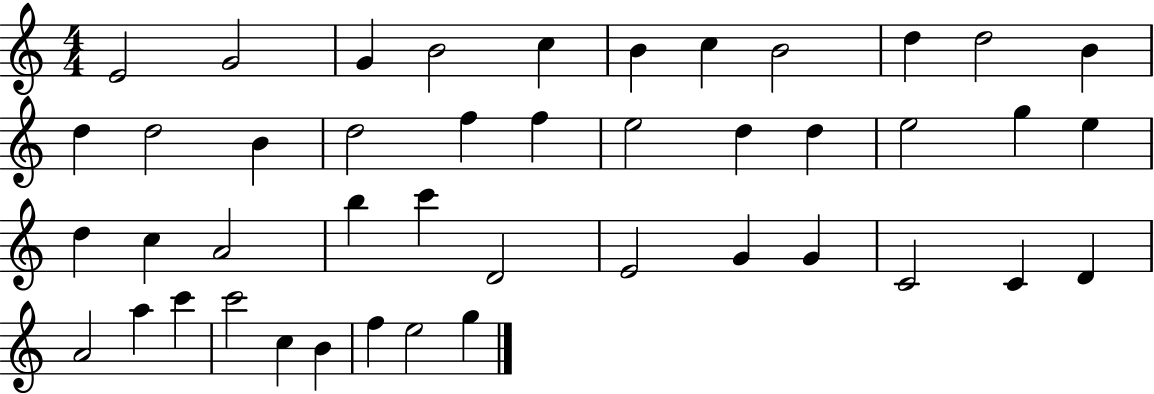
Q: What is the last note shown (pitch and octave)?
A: G5